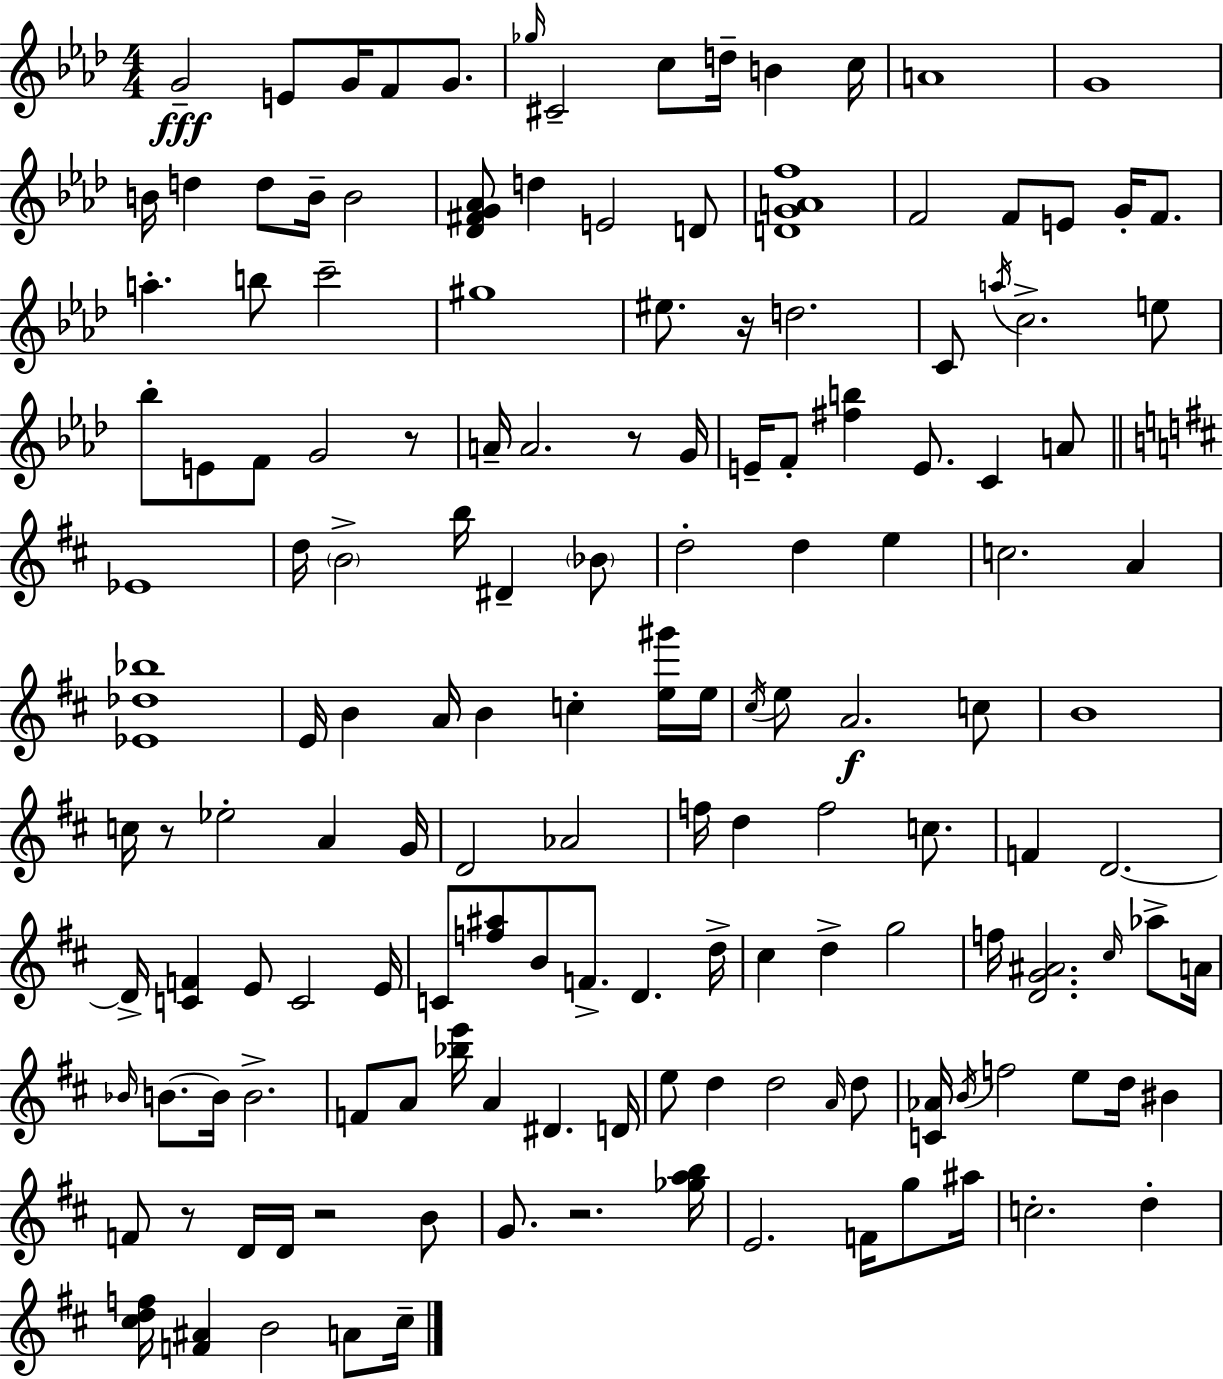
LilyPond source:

{
  \clef treble
  \numericTimeSignature
  \time 4/4
  \key aes \major
  g'2--\fff e'8 g'16 f'8 g'8. | \grace { ges''16 } cis'2-- c''8 d''16-- b'4 c''16 | a'1 | g'1 | \break b'16 d''4 d''8 b'16-- b'2 | <des' fis' g' aes'>8 d''4 e'2 d'8 | <d' g' a' f''>1 | f'2 f'8 e'8 g'16-. f'8. | \break a''4.-. b''8 c'''2-- | gis''1 | eis''8. r16 d''2. | c'8 \acciaccatura { a''16 } c''2.-> e''8 | \break bes''8-. e'8 f'8 g'2 r8 | a'16-- a'2. r8 g'16 | e'16-- f'8-. <fis'' b''>4 e'8. c'4 a'8 | \bar "||" \break \key d \major ees'1 | d''16 \parenthesize b'2-> b''16 dis'4-- \parenthesize bes'8 | d''2-. d''4 e''4 | c''2. a'4 | \break <ees' des'' bes''>1 | e'16 b'4 a'16 b'4 c''4-. <e'' gis'''>16 e''16 | \acciaccatura { cis''16 } e''8 a'2.\f c''8 | b'1 | \break c''16 r8 ees''2-. a'4 g'16 | d'2 aes'2 | f''16 d''4 f''2 c''8. | f'4 d'2.~ | \break d'16-> <c' f'>4 e'8 c'2 e'16 | c'8 <f'' ais''>8 b'8 f'8.-> d'4. d''16-> | cis''4 d''4-> g''2 | f''16 <d' g' ais'>2. \grace { cis''16 } aes''8-> a'16 | \break \grace { bes'16 } b'8.~ b'16 b'2.-> | f'8 a'8 <bes'' e'''>16 a'4 dis'4. d'16 | e''8 d''4 d''2 \grace { a'16 } d''8 | <c' aes'>16 \acciaccatura { b'16 } f''2 e''8 d''16 bis'4 | \break f'8 r8 d'16 d'16 r2 b'8 | g'8. r2. <ges'' a'' b''>16 | e'2. f'16 g''8 ais''16 | c''2.-. d''4-. | \break <cis'' d'' f''>16 <f' ais'>4 b'2 a'8 cis''16-- | \bar "|."
}